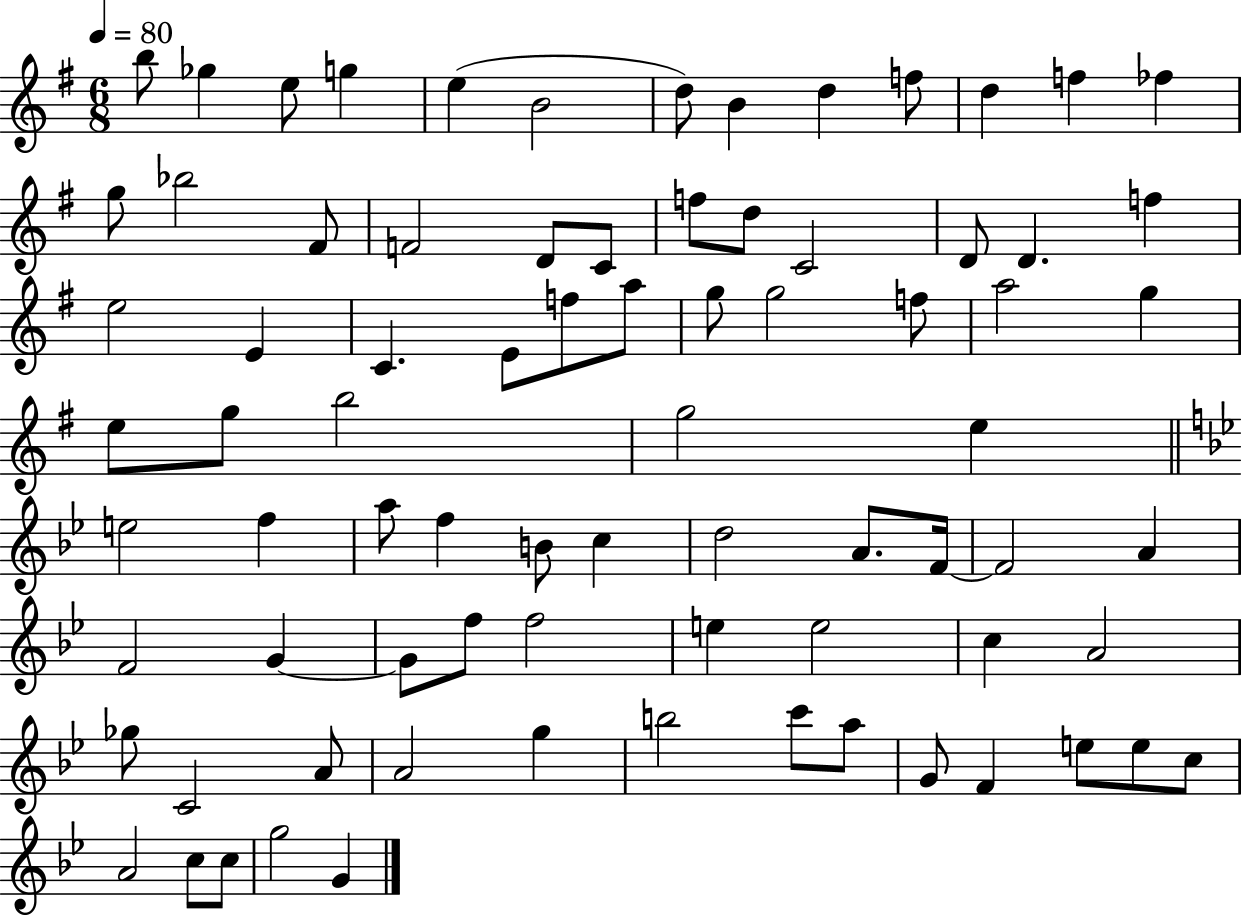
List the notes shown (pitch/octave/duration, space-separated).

B5/e Gb5/q E5/e G5/q E5/q B4/h D5/e B4/q D5/q F5/e D5/q F5/q Fb5/q G5/e Bb5/h F#4/e F4/h D4/e C4/e F5/e D5/e C4/h D4/e D4/q. F5/q E5/h E4/q C4/q. E4/e F5/e A5/e G5/e G5/h F5/e A5/h G5/q E5/e G5/e B5/h G5/h E5/q E5/h F5/q A5/e F5/q B4/e C5/q D5/h A4/e. F4/s F4/h A4/q F4/h G4/q G4/e F5/e F5/h E5/q E5/h C5/q A4/h Gb5/e C4/h A4/e A4/h G5/q B5/h C6/e A5/e G4/e F4/q E5/e E5/e C5/e A4/h C5/e C5/e G5/h G4/q